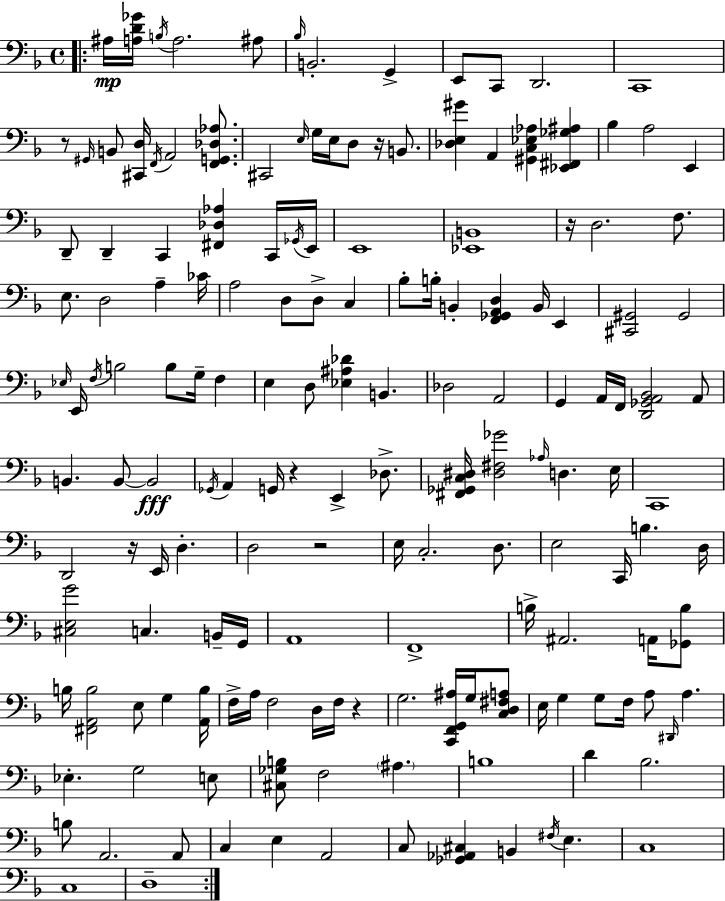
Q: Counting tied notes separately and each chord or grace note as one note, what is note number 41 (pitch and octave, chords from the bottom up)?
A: D3